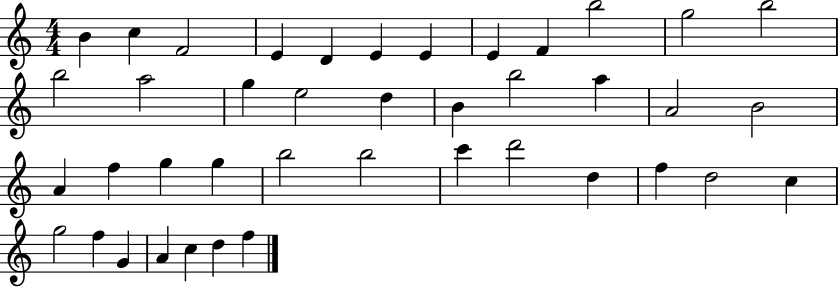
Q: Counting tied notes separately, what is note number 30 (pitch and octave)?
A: D6